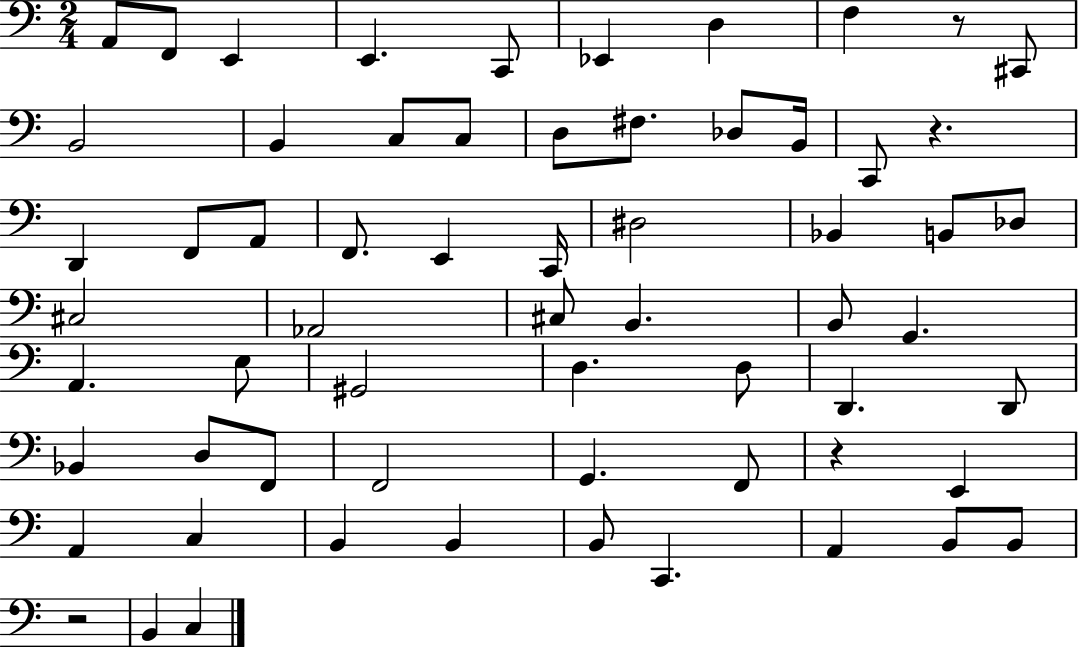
A2/e F2/e E2/q E2/q. C2/e Eb2/q D3/q F3/q R/e C#2/e B2/h B2/q C3/e C3/e D3/e F#3/e. Db3/e B2/s C2/e R/q. D2/q F2/e A2/e F2/e. E2/q C2/s D#3/h Bb2/q B2/e Db3/e C#3/h Ab2/h C#3/e B2/q. B2/e G2/q. A2/q. E3/e G#2/h D3/q. D3/e D2/q. D2/e Bb2/q D3/e F2/e F2/h G2/q. F2/e R/q E2/q A2/q C3/q B2/q B2/q B2/e C2/q. A2/q B2/e B2/e R/h B2/q C3/q